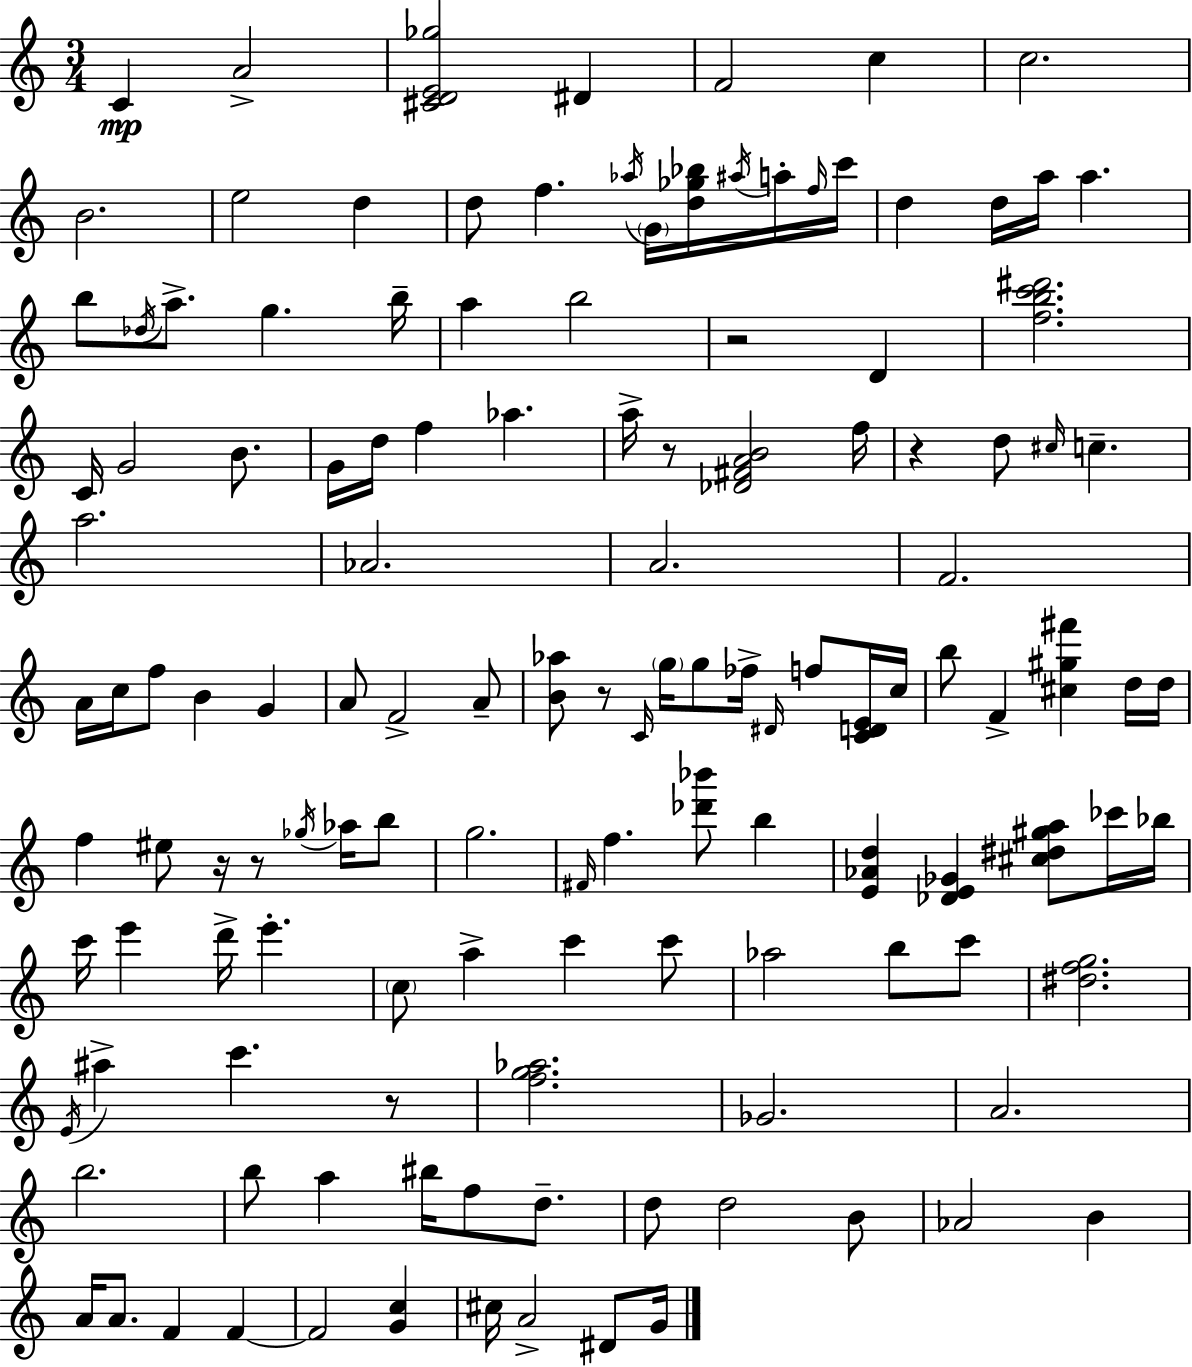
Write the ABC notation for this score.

X:1
T:
M:3/4
L:1/8
K:Am
!mp!C2 !accent!A4 | [^CDE_g]4 ^D2 | F4 c2 | c6 |
B6 | e4 d2 | d f3 {/_a/2} G/2 [d_g_b]/2 {/^a/2} .=a/2 {f/2} c'/2 | d2 d/2 a/2 a3 |
b {/_d/2} !accent!a3/2 g3 !tenuto!b/2 | a2 b4 | z4 D2 | [fbc'^d']6 |
C/2 G4 B3/2 | G/2 d/2 f2 _a3 | !accent!a/2 z [_D^FAB]4 =f/2 | z2 d {^c/2} !tenuto!=c3 |
a6 | _A6 | A6 | F6 |
A/2 c/2 f B2 G2 | A !accent!F4 !tenuto!A | [B_a] z {C/2} g/2 g !accent!_f/2 {^D/2} =f [C=DE]/2 c/2 | b !accent!F2 [^c^g^f']2 d/2 d/2 |
f2 ^e z/2 z {/_g/2} _a/2 b | g6 | {^F/2} =f3 [_d'_b'] =b2 | [E_Ad]2 [_DE_G]2 [^c^d^g=a] _c'/2 _b/2 |
c'/2 e'2 !accent!d'/2 .e'3 | c !accent!a2 c'2 c' | _a4 b c' | [^dfg]6 |
{/E/2} !accent!^a2 c'3 z | [fg_a]6 | _G6 | A6 |
b6 | b a2 ^b/2 f !tenuto!d3/2 | d d4 B | _A4 B2 |
A/2 A3/2 F2 F2- | F4 [Gc]2 | ^c/2 !accent!A4 ^D G/2 |]